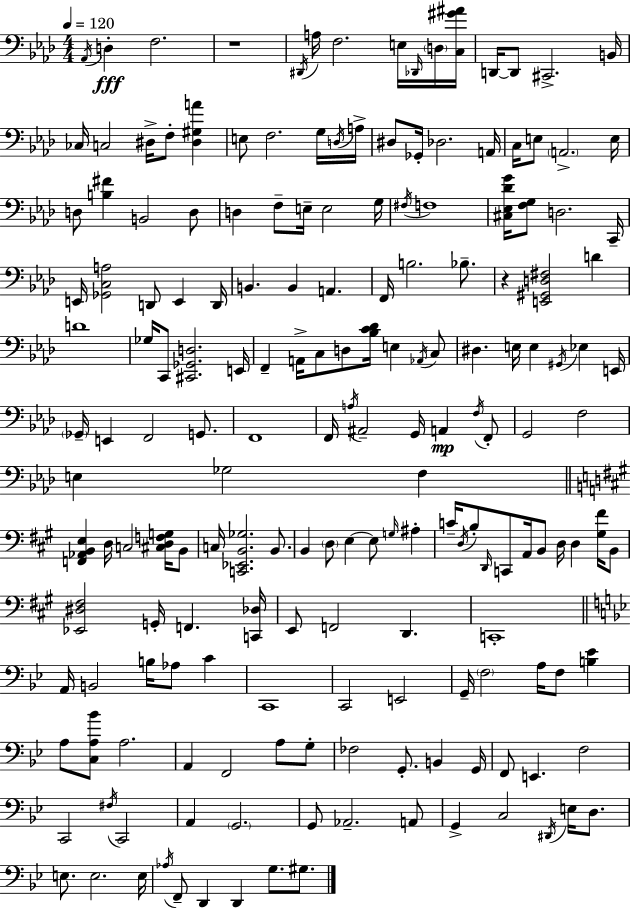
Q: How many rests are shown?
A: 2